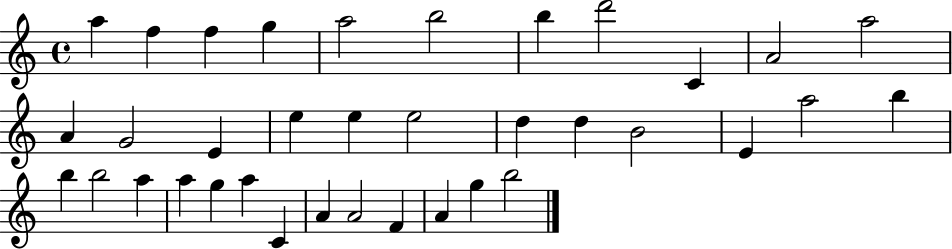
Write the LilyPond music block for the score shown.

{
  \clef treble
  \time 4/4
  \defaultTimeSignature
  \key c \major
  a''4 f''4 f''4 g''4 | a''2 b''2 | b''4 d'''2 c'4 | a'2 a''2 | \break a'4 g'2 e'4 | e''4 e''4 e''2 | d''4 d''4 b'2 | e'4 a''2 b''4 | \break b''4 b''2 a''4 | a''4 g''4 a''4 c'4 | a'4 a'2 f'4 | a'4 g''4 b''2 | \break \bar "|."
}